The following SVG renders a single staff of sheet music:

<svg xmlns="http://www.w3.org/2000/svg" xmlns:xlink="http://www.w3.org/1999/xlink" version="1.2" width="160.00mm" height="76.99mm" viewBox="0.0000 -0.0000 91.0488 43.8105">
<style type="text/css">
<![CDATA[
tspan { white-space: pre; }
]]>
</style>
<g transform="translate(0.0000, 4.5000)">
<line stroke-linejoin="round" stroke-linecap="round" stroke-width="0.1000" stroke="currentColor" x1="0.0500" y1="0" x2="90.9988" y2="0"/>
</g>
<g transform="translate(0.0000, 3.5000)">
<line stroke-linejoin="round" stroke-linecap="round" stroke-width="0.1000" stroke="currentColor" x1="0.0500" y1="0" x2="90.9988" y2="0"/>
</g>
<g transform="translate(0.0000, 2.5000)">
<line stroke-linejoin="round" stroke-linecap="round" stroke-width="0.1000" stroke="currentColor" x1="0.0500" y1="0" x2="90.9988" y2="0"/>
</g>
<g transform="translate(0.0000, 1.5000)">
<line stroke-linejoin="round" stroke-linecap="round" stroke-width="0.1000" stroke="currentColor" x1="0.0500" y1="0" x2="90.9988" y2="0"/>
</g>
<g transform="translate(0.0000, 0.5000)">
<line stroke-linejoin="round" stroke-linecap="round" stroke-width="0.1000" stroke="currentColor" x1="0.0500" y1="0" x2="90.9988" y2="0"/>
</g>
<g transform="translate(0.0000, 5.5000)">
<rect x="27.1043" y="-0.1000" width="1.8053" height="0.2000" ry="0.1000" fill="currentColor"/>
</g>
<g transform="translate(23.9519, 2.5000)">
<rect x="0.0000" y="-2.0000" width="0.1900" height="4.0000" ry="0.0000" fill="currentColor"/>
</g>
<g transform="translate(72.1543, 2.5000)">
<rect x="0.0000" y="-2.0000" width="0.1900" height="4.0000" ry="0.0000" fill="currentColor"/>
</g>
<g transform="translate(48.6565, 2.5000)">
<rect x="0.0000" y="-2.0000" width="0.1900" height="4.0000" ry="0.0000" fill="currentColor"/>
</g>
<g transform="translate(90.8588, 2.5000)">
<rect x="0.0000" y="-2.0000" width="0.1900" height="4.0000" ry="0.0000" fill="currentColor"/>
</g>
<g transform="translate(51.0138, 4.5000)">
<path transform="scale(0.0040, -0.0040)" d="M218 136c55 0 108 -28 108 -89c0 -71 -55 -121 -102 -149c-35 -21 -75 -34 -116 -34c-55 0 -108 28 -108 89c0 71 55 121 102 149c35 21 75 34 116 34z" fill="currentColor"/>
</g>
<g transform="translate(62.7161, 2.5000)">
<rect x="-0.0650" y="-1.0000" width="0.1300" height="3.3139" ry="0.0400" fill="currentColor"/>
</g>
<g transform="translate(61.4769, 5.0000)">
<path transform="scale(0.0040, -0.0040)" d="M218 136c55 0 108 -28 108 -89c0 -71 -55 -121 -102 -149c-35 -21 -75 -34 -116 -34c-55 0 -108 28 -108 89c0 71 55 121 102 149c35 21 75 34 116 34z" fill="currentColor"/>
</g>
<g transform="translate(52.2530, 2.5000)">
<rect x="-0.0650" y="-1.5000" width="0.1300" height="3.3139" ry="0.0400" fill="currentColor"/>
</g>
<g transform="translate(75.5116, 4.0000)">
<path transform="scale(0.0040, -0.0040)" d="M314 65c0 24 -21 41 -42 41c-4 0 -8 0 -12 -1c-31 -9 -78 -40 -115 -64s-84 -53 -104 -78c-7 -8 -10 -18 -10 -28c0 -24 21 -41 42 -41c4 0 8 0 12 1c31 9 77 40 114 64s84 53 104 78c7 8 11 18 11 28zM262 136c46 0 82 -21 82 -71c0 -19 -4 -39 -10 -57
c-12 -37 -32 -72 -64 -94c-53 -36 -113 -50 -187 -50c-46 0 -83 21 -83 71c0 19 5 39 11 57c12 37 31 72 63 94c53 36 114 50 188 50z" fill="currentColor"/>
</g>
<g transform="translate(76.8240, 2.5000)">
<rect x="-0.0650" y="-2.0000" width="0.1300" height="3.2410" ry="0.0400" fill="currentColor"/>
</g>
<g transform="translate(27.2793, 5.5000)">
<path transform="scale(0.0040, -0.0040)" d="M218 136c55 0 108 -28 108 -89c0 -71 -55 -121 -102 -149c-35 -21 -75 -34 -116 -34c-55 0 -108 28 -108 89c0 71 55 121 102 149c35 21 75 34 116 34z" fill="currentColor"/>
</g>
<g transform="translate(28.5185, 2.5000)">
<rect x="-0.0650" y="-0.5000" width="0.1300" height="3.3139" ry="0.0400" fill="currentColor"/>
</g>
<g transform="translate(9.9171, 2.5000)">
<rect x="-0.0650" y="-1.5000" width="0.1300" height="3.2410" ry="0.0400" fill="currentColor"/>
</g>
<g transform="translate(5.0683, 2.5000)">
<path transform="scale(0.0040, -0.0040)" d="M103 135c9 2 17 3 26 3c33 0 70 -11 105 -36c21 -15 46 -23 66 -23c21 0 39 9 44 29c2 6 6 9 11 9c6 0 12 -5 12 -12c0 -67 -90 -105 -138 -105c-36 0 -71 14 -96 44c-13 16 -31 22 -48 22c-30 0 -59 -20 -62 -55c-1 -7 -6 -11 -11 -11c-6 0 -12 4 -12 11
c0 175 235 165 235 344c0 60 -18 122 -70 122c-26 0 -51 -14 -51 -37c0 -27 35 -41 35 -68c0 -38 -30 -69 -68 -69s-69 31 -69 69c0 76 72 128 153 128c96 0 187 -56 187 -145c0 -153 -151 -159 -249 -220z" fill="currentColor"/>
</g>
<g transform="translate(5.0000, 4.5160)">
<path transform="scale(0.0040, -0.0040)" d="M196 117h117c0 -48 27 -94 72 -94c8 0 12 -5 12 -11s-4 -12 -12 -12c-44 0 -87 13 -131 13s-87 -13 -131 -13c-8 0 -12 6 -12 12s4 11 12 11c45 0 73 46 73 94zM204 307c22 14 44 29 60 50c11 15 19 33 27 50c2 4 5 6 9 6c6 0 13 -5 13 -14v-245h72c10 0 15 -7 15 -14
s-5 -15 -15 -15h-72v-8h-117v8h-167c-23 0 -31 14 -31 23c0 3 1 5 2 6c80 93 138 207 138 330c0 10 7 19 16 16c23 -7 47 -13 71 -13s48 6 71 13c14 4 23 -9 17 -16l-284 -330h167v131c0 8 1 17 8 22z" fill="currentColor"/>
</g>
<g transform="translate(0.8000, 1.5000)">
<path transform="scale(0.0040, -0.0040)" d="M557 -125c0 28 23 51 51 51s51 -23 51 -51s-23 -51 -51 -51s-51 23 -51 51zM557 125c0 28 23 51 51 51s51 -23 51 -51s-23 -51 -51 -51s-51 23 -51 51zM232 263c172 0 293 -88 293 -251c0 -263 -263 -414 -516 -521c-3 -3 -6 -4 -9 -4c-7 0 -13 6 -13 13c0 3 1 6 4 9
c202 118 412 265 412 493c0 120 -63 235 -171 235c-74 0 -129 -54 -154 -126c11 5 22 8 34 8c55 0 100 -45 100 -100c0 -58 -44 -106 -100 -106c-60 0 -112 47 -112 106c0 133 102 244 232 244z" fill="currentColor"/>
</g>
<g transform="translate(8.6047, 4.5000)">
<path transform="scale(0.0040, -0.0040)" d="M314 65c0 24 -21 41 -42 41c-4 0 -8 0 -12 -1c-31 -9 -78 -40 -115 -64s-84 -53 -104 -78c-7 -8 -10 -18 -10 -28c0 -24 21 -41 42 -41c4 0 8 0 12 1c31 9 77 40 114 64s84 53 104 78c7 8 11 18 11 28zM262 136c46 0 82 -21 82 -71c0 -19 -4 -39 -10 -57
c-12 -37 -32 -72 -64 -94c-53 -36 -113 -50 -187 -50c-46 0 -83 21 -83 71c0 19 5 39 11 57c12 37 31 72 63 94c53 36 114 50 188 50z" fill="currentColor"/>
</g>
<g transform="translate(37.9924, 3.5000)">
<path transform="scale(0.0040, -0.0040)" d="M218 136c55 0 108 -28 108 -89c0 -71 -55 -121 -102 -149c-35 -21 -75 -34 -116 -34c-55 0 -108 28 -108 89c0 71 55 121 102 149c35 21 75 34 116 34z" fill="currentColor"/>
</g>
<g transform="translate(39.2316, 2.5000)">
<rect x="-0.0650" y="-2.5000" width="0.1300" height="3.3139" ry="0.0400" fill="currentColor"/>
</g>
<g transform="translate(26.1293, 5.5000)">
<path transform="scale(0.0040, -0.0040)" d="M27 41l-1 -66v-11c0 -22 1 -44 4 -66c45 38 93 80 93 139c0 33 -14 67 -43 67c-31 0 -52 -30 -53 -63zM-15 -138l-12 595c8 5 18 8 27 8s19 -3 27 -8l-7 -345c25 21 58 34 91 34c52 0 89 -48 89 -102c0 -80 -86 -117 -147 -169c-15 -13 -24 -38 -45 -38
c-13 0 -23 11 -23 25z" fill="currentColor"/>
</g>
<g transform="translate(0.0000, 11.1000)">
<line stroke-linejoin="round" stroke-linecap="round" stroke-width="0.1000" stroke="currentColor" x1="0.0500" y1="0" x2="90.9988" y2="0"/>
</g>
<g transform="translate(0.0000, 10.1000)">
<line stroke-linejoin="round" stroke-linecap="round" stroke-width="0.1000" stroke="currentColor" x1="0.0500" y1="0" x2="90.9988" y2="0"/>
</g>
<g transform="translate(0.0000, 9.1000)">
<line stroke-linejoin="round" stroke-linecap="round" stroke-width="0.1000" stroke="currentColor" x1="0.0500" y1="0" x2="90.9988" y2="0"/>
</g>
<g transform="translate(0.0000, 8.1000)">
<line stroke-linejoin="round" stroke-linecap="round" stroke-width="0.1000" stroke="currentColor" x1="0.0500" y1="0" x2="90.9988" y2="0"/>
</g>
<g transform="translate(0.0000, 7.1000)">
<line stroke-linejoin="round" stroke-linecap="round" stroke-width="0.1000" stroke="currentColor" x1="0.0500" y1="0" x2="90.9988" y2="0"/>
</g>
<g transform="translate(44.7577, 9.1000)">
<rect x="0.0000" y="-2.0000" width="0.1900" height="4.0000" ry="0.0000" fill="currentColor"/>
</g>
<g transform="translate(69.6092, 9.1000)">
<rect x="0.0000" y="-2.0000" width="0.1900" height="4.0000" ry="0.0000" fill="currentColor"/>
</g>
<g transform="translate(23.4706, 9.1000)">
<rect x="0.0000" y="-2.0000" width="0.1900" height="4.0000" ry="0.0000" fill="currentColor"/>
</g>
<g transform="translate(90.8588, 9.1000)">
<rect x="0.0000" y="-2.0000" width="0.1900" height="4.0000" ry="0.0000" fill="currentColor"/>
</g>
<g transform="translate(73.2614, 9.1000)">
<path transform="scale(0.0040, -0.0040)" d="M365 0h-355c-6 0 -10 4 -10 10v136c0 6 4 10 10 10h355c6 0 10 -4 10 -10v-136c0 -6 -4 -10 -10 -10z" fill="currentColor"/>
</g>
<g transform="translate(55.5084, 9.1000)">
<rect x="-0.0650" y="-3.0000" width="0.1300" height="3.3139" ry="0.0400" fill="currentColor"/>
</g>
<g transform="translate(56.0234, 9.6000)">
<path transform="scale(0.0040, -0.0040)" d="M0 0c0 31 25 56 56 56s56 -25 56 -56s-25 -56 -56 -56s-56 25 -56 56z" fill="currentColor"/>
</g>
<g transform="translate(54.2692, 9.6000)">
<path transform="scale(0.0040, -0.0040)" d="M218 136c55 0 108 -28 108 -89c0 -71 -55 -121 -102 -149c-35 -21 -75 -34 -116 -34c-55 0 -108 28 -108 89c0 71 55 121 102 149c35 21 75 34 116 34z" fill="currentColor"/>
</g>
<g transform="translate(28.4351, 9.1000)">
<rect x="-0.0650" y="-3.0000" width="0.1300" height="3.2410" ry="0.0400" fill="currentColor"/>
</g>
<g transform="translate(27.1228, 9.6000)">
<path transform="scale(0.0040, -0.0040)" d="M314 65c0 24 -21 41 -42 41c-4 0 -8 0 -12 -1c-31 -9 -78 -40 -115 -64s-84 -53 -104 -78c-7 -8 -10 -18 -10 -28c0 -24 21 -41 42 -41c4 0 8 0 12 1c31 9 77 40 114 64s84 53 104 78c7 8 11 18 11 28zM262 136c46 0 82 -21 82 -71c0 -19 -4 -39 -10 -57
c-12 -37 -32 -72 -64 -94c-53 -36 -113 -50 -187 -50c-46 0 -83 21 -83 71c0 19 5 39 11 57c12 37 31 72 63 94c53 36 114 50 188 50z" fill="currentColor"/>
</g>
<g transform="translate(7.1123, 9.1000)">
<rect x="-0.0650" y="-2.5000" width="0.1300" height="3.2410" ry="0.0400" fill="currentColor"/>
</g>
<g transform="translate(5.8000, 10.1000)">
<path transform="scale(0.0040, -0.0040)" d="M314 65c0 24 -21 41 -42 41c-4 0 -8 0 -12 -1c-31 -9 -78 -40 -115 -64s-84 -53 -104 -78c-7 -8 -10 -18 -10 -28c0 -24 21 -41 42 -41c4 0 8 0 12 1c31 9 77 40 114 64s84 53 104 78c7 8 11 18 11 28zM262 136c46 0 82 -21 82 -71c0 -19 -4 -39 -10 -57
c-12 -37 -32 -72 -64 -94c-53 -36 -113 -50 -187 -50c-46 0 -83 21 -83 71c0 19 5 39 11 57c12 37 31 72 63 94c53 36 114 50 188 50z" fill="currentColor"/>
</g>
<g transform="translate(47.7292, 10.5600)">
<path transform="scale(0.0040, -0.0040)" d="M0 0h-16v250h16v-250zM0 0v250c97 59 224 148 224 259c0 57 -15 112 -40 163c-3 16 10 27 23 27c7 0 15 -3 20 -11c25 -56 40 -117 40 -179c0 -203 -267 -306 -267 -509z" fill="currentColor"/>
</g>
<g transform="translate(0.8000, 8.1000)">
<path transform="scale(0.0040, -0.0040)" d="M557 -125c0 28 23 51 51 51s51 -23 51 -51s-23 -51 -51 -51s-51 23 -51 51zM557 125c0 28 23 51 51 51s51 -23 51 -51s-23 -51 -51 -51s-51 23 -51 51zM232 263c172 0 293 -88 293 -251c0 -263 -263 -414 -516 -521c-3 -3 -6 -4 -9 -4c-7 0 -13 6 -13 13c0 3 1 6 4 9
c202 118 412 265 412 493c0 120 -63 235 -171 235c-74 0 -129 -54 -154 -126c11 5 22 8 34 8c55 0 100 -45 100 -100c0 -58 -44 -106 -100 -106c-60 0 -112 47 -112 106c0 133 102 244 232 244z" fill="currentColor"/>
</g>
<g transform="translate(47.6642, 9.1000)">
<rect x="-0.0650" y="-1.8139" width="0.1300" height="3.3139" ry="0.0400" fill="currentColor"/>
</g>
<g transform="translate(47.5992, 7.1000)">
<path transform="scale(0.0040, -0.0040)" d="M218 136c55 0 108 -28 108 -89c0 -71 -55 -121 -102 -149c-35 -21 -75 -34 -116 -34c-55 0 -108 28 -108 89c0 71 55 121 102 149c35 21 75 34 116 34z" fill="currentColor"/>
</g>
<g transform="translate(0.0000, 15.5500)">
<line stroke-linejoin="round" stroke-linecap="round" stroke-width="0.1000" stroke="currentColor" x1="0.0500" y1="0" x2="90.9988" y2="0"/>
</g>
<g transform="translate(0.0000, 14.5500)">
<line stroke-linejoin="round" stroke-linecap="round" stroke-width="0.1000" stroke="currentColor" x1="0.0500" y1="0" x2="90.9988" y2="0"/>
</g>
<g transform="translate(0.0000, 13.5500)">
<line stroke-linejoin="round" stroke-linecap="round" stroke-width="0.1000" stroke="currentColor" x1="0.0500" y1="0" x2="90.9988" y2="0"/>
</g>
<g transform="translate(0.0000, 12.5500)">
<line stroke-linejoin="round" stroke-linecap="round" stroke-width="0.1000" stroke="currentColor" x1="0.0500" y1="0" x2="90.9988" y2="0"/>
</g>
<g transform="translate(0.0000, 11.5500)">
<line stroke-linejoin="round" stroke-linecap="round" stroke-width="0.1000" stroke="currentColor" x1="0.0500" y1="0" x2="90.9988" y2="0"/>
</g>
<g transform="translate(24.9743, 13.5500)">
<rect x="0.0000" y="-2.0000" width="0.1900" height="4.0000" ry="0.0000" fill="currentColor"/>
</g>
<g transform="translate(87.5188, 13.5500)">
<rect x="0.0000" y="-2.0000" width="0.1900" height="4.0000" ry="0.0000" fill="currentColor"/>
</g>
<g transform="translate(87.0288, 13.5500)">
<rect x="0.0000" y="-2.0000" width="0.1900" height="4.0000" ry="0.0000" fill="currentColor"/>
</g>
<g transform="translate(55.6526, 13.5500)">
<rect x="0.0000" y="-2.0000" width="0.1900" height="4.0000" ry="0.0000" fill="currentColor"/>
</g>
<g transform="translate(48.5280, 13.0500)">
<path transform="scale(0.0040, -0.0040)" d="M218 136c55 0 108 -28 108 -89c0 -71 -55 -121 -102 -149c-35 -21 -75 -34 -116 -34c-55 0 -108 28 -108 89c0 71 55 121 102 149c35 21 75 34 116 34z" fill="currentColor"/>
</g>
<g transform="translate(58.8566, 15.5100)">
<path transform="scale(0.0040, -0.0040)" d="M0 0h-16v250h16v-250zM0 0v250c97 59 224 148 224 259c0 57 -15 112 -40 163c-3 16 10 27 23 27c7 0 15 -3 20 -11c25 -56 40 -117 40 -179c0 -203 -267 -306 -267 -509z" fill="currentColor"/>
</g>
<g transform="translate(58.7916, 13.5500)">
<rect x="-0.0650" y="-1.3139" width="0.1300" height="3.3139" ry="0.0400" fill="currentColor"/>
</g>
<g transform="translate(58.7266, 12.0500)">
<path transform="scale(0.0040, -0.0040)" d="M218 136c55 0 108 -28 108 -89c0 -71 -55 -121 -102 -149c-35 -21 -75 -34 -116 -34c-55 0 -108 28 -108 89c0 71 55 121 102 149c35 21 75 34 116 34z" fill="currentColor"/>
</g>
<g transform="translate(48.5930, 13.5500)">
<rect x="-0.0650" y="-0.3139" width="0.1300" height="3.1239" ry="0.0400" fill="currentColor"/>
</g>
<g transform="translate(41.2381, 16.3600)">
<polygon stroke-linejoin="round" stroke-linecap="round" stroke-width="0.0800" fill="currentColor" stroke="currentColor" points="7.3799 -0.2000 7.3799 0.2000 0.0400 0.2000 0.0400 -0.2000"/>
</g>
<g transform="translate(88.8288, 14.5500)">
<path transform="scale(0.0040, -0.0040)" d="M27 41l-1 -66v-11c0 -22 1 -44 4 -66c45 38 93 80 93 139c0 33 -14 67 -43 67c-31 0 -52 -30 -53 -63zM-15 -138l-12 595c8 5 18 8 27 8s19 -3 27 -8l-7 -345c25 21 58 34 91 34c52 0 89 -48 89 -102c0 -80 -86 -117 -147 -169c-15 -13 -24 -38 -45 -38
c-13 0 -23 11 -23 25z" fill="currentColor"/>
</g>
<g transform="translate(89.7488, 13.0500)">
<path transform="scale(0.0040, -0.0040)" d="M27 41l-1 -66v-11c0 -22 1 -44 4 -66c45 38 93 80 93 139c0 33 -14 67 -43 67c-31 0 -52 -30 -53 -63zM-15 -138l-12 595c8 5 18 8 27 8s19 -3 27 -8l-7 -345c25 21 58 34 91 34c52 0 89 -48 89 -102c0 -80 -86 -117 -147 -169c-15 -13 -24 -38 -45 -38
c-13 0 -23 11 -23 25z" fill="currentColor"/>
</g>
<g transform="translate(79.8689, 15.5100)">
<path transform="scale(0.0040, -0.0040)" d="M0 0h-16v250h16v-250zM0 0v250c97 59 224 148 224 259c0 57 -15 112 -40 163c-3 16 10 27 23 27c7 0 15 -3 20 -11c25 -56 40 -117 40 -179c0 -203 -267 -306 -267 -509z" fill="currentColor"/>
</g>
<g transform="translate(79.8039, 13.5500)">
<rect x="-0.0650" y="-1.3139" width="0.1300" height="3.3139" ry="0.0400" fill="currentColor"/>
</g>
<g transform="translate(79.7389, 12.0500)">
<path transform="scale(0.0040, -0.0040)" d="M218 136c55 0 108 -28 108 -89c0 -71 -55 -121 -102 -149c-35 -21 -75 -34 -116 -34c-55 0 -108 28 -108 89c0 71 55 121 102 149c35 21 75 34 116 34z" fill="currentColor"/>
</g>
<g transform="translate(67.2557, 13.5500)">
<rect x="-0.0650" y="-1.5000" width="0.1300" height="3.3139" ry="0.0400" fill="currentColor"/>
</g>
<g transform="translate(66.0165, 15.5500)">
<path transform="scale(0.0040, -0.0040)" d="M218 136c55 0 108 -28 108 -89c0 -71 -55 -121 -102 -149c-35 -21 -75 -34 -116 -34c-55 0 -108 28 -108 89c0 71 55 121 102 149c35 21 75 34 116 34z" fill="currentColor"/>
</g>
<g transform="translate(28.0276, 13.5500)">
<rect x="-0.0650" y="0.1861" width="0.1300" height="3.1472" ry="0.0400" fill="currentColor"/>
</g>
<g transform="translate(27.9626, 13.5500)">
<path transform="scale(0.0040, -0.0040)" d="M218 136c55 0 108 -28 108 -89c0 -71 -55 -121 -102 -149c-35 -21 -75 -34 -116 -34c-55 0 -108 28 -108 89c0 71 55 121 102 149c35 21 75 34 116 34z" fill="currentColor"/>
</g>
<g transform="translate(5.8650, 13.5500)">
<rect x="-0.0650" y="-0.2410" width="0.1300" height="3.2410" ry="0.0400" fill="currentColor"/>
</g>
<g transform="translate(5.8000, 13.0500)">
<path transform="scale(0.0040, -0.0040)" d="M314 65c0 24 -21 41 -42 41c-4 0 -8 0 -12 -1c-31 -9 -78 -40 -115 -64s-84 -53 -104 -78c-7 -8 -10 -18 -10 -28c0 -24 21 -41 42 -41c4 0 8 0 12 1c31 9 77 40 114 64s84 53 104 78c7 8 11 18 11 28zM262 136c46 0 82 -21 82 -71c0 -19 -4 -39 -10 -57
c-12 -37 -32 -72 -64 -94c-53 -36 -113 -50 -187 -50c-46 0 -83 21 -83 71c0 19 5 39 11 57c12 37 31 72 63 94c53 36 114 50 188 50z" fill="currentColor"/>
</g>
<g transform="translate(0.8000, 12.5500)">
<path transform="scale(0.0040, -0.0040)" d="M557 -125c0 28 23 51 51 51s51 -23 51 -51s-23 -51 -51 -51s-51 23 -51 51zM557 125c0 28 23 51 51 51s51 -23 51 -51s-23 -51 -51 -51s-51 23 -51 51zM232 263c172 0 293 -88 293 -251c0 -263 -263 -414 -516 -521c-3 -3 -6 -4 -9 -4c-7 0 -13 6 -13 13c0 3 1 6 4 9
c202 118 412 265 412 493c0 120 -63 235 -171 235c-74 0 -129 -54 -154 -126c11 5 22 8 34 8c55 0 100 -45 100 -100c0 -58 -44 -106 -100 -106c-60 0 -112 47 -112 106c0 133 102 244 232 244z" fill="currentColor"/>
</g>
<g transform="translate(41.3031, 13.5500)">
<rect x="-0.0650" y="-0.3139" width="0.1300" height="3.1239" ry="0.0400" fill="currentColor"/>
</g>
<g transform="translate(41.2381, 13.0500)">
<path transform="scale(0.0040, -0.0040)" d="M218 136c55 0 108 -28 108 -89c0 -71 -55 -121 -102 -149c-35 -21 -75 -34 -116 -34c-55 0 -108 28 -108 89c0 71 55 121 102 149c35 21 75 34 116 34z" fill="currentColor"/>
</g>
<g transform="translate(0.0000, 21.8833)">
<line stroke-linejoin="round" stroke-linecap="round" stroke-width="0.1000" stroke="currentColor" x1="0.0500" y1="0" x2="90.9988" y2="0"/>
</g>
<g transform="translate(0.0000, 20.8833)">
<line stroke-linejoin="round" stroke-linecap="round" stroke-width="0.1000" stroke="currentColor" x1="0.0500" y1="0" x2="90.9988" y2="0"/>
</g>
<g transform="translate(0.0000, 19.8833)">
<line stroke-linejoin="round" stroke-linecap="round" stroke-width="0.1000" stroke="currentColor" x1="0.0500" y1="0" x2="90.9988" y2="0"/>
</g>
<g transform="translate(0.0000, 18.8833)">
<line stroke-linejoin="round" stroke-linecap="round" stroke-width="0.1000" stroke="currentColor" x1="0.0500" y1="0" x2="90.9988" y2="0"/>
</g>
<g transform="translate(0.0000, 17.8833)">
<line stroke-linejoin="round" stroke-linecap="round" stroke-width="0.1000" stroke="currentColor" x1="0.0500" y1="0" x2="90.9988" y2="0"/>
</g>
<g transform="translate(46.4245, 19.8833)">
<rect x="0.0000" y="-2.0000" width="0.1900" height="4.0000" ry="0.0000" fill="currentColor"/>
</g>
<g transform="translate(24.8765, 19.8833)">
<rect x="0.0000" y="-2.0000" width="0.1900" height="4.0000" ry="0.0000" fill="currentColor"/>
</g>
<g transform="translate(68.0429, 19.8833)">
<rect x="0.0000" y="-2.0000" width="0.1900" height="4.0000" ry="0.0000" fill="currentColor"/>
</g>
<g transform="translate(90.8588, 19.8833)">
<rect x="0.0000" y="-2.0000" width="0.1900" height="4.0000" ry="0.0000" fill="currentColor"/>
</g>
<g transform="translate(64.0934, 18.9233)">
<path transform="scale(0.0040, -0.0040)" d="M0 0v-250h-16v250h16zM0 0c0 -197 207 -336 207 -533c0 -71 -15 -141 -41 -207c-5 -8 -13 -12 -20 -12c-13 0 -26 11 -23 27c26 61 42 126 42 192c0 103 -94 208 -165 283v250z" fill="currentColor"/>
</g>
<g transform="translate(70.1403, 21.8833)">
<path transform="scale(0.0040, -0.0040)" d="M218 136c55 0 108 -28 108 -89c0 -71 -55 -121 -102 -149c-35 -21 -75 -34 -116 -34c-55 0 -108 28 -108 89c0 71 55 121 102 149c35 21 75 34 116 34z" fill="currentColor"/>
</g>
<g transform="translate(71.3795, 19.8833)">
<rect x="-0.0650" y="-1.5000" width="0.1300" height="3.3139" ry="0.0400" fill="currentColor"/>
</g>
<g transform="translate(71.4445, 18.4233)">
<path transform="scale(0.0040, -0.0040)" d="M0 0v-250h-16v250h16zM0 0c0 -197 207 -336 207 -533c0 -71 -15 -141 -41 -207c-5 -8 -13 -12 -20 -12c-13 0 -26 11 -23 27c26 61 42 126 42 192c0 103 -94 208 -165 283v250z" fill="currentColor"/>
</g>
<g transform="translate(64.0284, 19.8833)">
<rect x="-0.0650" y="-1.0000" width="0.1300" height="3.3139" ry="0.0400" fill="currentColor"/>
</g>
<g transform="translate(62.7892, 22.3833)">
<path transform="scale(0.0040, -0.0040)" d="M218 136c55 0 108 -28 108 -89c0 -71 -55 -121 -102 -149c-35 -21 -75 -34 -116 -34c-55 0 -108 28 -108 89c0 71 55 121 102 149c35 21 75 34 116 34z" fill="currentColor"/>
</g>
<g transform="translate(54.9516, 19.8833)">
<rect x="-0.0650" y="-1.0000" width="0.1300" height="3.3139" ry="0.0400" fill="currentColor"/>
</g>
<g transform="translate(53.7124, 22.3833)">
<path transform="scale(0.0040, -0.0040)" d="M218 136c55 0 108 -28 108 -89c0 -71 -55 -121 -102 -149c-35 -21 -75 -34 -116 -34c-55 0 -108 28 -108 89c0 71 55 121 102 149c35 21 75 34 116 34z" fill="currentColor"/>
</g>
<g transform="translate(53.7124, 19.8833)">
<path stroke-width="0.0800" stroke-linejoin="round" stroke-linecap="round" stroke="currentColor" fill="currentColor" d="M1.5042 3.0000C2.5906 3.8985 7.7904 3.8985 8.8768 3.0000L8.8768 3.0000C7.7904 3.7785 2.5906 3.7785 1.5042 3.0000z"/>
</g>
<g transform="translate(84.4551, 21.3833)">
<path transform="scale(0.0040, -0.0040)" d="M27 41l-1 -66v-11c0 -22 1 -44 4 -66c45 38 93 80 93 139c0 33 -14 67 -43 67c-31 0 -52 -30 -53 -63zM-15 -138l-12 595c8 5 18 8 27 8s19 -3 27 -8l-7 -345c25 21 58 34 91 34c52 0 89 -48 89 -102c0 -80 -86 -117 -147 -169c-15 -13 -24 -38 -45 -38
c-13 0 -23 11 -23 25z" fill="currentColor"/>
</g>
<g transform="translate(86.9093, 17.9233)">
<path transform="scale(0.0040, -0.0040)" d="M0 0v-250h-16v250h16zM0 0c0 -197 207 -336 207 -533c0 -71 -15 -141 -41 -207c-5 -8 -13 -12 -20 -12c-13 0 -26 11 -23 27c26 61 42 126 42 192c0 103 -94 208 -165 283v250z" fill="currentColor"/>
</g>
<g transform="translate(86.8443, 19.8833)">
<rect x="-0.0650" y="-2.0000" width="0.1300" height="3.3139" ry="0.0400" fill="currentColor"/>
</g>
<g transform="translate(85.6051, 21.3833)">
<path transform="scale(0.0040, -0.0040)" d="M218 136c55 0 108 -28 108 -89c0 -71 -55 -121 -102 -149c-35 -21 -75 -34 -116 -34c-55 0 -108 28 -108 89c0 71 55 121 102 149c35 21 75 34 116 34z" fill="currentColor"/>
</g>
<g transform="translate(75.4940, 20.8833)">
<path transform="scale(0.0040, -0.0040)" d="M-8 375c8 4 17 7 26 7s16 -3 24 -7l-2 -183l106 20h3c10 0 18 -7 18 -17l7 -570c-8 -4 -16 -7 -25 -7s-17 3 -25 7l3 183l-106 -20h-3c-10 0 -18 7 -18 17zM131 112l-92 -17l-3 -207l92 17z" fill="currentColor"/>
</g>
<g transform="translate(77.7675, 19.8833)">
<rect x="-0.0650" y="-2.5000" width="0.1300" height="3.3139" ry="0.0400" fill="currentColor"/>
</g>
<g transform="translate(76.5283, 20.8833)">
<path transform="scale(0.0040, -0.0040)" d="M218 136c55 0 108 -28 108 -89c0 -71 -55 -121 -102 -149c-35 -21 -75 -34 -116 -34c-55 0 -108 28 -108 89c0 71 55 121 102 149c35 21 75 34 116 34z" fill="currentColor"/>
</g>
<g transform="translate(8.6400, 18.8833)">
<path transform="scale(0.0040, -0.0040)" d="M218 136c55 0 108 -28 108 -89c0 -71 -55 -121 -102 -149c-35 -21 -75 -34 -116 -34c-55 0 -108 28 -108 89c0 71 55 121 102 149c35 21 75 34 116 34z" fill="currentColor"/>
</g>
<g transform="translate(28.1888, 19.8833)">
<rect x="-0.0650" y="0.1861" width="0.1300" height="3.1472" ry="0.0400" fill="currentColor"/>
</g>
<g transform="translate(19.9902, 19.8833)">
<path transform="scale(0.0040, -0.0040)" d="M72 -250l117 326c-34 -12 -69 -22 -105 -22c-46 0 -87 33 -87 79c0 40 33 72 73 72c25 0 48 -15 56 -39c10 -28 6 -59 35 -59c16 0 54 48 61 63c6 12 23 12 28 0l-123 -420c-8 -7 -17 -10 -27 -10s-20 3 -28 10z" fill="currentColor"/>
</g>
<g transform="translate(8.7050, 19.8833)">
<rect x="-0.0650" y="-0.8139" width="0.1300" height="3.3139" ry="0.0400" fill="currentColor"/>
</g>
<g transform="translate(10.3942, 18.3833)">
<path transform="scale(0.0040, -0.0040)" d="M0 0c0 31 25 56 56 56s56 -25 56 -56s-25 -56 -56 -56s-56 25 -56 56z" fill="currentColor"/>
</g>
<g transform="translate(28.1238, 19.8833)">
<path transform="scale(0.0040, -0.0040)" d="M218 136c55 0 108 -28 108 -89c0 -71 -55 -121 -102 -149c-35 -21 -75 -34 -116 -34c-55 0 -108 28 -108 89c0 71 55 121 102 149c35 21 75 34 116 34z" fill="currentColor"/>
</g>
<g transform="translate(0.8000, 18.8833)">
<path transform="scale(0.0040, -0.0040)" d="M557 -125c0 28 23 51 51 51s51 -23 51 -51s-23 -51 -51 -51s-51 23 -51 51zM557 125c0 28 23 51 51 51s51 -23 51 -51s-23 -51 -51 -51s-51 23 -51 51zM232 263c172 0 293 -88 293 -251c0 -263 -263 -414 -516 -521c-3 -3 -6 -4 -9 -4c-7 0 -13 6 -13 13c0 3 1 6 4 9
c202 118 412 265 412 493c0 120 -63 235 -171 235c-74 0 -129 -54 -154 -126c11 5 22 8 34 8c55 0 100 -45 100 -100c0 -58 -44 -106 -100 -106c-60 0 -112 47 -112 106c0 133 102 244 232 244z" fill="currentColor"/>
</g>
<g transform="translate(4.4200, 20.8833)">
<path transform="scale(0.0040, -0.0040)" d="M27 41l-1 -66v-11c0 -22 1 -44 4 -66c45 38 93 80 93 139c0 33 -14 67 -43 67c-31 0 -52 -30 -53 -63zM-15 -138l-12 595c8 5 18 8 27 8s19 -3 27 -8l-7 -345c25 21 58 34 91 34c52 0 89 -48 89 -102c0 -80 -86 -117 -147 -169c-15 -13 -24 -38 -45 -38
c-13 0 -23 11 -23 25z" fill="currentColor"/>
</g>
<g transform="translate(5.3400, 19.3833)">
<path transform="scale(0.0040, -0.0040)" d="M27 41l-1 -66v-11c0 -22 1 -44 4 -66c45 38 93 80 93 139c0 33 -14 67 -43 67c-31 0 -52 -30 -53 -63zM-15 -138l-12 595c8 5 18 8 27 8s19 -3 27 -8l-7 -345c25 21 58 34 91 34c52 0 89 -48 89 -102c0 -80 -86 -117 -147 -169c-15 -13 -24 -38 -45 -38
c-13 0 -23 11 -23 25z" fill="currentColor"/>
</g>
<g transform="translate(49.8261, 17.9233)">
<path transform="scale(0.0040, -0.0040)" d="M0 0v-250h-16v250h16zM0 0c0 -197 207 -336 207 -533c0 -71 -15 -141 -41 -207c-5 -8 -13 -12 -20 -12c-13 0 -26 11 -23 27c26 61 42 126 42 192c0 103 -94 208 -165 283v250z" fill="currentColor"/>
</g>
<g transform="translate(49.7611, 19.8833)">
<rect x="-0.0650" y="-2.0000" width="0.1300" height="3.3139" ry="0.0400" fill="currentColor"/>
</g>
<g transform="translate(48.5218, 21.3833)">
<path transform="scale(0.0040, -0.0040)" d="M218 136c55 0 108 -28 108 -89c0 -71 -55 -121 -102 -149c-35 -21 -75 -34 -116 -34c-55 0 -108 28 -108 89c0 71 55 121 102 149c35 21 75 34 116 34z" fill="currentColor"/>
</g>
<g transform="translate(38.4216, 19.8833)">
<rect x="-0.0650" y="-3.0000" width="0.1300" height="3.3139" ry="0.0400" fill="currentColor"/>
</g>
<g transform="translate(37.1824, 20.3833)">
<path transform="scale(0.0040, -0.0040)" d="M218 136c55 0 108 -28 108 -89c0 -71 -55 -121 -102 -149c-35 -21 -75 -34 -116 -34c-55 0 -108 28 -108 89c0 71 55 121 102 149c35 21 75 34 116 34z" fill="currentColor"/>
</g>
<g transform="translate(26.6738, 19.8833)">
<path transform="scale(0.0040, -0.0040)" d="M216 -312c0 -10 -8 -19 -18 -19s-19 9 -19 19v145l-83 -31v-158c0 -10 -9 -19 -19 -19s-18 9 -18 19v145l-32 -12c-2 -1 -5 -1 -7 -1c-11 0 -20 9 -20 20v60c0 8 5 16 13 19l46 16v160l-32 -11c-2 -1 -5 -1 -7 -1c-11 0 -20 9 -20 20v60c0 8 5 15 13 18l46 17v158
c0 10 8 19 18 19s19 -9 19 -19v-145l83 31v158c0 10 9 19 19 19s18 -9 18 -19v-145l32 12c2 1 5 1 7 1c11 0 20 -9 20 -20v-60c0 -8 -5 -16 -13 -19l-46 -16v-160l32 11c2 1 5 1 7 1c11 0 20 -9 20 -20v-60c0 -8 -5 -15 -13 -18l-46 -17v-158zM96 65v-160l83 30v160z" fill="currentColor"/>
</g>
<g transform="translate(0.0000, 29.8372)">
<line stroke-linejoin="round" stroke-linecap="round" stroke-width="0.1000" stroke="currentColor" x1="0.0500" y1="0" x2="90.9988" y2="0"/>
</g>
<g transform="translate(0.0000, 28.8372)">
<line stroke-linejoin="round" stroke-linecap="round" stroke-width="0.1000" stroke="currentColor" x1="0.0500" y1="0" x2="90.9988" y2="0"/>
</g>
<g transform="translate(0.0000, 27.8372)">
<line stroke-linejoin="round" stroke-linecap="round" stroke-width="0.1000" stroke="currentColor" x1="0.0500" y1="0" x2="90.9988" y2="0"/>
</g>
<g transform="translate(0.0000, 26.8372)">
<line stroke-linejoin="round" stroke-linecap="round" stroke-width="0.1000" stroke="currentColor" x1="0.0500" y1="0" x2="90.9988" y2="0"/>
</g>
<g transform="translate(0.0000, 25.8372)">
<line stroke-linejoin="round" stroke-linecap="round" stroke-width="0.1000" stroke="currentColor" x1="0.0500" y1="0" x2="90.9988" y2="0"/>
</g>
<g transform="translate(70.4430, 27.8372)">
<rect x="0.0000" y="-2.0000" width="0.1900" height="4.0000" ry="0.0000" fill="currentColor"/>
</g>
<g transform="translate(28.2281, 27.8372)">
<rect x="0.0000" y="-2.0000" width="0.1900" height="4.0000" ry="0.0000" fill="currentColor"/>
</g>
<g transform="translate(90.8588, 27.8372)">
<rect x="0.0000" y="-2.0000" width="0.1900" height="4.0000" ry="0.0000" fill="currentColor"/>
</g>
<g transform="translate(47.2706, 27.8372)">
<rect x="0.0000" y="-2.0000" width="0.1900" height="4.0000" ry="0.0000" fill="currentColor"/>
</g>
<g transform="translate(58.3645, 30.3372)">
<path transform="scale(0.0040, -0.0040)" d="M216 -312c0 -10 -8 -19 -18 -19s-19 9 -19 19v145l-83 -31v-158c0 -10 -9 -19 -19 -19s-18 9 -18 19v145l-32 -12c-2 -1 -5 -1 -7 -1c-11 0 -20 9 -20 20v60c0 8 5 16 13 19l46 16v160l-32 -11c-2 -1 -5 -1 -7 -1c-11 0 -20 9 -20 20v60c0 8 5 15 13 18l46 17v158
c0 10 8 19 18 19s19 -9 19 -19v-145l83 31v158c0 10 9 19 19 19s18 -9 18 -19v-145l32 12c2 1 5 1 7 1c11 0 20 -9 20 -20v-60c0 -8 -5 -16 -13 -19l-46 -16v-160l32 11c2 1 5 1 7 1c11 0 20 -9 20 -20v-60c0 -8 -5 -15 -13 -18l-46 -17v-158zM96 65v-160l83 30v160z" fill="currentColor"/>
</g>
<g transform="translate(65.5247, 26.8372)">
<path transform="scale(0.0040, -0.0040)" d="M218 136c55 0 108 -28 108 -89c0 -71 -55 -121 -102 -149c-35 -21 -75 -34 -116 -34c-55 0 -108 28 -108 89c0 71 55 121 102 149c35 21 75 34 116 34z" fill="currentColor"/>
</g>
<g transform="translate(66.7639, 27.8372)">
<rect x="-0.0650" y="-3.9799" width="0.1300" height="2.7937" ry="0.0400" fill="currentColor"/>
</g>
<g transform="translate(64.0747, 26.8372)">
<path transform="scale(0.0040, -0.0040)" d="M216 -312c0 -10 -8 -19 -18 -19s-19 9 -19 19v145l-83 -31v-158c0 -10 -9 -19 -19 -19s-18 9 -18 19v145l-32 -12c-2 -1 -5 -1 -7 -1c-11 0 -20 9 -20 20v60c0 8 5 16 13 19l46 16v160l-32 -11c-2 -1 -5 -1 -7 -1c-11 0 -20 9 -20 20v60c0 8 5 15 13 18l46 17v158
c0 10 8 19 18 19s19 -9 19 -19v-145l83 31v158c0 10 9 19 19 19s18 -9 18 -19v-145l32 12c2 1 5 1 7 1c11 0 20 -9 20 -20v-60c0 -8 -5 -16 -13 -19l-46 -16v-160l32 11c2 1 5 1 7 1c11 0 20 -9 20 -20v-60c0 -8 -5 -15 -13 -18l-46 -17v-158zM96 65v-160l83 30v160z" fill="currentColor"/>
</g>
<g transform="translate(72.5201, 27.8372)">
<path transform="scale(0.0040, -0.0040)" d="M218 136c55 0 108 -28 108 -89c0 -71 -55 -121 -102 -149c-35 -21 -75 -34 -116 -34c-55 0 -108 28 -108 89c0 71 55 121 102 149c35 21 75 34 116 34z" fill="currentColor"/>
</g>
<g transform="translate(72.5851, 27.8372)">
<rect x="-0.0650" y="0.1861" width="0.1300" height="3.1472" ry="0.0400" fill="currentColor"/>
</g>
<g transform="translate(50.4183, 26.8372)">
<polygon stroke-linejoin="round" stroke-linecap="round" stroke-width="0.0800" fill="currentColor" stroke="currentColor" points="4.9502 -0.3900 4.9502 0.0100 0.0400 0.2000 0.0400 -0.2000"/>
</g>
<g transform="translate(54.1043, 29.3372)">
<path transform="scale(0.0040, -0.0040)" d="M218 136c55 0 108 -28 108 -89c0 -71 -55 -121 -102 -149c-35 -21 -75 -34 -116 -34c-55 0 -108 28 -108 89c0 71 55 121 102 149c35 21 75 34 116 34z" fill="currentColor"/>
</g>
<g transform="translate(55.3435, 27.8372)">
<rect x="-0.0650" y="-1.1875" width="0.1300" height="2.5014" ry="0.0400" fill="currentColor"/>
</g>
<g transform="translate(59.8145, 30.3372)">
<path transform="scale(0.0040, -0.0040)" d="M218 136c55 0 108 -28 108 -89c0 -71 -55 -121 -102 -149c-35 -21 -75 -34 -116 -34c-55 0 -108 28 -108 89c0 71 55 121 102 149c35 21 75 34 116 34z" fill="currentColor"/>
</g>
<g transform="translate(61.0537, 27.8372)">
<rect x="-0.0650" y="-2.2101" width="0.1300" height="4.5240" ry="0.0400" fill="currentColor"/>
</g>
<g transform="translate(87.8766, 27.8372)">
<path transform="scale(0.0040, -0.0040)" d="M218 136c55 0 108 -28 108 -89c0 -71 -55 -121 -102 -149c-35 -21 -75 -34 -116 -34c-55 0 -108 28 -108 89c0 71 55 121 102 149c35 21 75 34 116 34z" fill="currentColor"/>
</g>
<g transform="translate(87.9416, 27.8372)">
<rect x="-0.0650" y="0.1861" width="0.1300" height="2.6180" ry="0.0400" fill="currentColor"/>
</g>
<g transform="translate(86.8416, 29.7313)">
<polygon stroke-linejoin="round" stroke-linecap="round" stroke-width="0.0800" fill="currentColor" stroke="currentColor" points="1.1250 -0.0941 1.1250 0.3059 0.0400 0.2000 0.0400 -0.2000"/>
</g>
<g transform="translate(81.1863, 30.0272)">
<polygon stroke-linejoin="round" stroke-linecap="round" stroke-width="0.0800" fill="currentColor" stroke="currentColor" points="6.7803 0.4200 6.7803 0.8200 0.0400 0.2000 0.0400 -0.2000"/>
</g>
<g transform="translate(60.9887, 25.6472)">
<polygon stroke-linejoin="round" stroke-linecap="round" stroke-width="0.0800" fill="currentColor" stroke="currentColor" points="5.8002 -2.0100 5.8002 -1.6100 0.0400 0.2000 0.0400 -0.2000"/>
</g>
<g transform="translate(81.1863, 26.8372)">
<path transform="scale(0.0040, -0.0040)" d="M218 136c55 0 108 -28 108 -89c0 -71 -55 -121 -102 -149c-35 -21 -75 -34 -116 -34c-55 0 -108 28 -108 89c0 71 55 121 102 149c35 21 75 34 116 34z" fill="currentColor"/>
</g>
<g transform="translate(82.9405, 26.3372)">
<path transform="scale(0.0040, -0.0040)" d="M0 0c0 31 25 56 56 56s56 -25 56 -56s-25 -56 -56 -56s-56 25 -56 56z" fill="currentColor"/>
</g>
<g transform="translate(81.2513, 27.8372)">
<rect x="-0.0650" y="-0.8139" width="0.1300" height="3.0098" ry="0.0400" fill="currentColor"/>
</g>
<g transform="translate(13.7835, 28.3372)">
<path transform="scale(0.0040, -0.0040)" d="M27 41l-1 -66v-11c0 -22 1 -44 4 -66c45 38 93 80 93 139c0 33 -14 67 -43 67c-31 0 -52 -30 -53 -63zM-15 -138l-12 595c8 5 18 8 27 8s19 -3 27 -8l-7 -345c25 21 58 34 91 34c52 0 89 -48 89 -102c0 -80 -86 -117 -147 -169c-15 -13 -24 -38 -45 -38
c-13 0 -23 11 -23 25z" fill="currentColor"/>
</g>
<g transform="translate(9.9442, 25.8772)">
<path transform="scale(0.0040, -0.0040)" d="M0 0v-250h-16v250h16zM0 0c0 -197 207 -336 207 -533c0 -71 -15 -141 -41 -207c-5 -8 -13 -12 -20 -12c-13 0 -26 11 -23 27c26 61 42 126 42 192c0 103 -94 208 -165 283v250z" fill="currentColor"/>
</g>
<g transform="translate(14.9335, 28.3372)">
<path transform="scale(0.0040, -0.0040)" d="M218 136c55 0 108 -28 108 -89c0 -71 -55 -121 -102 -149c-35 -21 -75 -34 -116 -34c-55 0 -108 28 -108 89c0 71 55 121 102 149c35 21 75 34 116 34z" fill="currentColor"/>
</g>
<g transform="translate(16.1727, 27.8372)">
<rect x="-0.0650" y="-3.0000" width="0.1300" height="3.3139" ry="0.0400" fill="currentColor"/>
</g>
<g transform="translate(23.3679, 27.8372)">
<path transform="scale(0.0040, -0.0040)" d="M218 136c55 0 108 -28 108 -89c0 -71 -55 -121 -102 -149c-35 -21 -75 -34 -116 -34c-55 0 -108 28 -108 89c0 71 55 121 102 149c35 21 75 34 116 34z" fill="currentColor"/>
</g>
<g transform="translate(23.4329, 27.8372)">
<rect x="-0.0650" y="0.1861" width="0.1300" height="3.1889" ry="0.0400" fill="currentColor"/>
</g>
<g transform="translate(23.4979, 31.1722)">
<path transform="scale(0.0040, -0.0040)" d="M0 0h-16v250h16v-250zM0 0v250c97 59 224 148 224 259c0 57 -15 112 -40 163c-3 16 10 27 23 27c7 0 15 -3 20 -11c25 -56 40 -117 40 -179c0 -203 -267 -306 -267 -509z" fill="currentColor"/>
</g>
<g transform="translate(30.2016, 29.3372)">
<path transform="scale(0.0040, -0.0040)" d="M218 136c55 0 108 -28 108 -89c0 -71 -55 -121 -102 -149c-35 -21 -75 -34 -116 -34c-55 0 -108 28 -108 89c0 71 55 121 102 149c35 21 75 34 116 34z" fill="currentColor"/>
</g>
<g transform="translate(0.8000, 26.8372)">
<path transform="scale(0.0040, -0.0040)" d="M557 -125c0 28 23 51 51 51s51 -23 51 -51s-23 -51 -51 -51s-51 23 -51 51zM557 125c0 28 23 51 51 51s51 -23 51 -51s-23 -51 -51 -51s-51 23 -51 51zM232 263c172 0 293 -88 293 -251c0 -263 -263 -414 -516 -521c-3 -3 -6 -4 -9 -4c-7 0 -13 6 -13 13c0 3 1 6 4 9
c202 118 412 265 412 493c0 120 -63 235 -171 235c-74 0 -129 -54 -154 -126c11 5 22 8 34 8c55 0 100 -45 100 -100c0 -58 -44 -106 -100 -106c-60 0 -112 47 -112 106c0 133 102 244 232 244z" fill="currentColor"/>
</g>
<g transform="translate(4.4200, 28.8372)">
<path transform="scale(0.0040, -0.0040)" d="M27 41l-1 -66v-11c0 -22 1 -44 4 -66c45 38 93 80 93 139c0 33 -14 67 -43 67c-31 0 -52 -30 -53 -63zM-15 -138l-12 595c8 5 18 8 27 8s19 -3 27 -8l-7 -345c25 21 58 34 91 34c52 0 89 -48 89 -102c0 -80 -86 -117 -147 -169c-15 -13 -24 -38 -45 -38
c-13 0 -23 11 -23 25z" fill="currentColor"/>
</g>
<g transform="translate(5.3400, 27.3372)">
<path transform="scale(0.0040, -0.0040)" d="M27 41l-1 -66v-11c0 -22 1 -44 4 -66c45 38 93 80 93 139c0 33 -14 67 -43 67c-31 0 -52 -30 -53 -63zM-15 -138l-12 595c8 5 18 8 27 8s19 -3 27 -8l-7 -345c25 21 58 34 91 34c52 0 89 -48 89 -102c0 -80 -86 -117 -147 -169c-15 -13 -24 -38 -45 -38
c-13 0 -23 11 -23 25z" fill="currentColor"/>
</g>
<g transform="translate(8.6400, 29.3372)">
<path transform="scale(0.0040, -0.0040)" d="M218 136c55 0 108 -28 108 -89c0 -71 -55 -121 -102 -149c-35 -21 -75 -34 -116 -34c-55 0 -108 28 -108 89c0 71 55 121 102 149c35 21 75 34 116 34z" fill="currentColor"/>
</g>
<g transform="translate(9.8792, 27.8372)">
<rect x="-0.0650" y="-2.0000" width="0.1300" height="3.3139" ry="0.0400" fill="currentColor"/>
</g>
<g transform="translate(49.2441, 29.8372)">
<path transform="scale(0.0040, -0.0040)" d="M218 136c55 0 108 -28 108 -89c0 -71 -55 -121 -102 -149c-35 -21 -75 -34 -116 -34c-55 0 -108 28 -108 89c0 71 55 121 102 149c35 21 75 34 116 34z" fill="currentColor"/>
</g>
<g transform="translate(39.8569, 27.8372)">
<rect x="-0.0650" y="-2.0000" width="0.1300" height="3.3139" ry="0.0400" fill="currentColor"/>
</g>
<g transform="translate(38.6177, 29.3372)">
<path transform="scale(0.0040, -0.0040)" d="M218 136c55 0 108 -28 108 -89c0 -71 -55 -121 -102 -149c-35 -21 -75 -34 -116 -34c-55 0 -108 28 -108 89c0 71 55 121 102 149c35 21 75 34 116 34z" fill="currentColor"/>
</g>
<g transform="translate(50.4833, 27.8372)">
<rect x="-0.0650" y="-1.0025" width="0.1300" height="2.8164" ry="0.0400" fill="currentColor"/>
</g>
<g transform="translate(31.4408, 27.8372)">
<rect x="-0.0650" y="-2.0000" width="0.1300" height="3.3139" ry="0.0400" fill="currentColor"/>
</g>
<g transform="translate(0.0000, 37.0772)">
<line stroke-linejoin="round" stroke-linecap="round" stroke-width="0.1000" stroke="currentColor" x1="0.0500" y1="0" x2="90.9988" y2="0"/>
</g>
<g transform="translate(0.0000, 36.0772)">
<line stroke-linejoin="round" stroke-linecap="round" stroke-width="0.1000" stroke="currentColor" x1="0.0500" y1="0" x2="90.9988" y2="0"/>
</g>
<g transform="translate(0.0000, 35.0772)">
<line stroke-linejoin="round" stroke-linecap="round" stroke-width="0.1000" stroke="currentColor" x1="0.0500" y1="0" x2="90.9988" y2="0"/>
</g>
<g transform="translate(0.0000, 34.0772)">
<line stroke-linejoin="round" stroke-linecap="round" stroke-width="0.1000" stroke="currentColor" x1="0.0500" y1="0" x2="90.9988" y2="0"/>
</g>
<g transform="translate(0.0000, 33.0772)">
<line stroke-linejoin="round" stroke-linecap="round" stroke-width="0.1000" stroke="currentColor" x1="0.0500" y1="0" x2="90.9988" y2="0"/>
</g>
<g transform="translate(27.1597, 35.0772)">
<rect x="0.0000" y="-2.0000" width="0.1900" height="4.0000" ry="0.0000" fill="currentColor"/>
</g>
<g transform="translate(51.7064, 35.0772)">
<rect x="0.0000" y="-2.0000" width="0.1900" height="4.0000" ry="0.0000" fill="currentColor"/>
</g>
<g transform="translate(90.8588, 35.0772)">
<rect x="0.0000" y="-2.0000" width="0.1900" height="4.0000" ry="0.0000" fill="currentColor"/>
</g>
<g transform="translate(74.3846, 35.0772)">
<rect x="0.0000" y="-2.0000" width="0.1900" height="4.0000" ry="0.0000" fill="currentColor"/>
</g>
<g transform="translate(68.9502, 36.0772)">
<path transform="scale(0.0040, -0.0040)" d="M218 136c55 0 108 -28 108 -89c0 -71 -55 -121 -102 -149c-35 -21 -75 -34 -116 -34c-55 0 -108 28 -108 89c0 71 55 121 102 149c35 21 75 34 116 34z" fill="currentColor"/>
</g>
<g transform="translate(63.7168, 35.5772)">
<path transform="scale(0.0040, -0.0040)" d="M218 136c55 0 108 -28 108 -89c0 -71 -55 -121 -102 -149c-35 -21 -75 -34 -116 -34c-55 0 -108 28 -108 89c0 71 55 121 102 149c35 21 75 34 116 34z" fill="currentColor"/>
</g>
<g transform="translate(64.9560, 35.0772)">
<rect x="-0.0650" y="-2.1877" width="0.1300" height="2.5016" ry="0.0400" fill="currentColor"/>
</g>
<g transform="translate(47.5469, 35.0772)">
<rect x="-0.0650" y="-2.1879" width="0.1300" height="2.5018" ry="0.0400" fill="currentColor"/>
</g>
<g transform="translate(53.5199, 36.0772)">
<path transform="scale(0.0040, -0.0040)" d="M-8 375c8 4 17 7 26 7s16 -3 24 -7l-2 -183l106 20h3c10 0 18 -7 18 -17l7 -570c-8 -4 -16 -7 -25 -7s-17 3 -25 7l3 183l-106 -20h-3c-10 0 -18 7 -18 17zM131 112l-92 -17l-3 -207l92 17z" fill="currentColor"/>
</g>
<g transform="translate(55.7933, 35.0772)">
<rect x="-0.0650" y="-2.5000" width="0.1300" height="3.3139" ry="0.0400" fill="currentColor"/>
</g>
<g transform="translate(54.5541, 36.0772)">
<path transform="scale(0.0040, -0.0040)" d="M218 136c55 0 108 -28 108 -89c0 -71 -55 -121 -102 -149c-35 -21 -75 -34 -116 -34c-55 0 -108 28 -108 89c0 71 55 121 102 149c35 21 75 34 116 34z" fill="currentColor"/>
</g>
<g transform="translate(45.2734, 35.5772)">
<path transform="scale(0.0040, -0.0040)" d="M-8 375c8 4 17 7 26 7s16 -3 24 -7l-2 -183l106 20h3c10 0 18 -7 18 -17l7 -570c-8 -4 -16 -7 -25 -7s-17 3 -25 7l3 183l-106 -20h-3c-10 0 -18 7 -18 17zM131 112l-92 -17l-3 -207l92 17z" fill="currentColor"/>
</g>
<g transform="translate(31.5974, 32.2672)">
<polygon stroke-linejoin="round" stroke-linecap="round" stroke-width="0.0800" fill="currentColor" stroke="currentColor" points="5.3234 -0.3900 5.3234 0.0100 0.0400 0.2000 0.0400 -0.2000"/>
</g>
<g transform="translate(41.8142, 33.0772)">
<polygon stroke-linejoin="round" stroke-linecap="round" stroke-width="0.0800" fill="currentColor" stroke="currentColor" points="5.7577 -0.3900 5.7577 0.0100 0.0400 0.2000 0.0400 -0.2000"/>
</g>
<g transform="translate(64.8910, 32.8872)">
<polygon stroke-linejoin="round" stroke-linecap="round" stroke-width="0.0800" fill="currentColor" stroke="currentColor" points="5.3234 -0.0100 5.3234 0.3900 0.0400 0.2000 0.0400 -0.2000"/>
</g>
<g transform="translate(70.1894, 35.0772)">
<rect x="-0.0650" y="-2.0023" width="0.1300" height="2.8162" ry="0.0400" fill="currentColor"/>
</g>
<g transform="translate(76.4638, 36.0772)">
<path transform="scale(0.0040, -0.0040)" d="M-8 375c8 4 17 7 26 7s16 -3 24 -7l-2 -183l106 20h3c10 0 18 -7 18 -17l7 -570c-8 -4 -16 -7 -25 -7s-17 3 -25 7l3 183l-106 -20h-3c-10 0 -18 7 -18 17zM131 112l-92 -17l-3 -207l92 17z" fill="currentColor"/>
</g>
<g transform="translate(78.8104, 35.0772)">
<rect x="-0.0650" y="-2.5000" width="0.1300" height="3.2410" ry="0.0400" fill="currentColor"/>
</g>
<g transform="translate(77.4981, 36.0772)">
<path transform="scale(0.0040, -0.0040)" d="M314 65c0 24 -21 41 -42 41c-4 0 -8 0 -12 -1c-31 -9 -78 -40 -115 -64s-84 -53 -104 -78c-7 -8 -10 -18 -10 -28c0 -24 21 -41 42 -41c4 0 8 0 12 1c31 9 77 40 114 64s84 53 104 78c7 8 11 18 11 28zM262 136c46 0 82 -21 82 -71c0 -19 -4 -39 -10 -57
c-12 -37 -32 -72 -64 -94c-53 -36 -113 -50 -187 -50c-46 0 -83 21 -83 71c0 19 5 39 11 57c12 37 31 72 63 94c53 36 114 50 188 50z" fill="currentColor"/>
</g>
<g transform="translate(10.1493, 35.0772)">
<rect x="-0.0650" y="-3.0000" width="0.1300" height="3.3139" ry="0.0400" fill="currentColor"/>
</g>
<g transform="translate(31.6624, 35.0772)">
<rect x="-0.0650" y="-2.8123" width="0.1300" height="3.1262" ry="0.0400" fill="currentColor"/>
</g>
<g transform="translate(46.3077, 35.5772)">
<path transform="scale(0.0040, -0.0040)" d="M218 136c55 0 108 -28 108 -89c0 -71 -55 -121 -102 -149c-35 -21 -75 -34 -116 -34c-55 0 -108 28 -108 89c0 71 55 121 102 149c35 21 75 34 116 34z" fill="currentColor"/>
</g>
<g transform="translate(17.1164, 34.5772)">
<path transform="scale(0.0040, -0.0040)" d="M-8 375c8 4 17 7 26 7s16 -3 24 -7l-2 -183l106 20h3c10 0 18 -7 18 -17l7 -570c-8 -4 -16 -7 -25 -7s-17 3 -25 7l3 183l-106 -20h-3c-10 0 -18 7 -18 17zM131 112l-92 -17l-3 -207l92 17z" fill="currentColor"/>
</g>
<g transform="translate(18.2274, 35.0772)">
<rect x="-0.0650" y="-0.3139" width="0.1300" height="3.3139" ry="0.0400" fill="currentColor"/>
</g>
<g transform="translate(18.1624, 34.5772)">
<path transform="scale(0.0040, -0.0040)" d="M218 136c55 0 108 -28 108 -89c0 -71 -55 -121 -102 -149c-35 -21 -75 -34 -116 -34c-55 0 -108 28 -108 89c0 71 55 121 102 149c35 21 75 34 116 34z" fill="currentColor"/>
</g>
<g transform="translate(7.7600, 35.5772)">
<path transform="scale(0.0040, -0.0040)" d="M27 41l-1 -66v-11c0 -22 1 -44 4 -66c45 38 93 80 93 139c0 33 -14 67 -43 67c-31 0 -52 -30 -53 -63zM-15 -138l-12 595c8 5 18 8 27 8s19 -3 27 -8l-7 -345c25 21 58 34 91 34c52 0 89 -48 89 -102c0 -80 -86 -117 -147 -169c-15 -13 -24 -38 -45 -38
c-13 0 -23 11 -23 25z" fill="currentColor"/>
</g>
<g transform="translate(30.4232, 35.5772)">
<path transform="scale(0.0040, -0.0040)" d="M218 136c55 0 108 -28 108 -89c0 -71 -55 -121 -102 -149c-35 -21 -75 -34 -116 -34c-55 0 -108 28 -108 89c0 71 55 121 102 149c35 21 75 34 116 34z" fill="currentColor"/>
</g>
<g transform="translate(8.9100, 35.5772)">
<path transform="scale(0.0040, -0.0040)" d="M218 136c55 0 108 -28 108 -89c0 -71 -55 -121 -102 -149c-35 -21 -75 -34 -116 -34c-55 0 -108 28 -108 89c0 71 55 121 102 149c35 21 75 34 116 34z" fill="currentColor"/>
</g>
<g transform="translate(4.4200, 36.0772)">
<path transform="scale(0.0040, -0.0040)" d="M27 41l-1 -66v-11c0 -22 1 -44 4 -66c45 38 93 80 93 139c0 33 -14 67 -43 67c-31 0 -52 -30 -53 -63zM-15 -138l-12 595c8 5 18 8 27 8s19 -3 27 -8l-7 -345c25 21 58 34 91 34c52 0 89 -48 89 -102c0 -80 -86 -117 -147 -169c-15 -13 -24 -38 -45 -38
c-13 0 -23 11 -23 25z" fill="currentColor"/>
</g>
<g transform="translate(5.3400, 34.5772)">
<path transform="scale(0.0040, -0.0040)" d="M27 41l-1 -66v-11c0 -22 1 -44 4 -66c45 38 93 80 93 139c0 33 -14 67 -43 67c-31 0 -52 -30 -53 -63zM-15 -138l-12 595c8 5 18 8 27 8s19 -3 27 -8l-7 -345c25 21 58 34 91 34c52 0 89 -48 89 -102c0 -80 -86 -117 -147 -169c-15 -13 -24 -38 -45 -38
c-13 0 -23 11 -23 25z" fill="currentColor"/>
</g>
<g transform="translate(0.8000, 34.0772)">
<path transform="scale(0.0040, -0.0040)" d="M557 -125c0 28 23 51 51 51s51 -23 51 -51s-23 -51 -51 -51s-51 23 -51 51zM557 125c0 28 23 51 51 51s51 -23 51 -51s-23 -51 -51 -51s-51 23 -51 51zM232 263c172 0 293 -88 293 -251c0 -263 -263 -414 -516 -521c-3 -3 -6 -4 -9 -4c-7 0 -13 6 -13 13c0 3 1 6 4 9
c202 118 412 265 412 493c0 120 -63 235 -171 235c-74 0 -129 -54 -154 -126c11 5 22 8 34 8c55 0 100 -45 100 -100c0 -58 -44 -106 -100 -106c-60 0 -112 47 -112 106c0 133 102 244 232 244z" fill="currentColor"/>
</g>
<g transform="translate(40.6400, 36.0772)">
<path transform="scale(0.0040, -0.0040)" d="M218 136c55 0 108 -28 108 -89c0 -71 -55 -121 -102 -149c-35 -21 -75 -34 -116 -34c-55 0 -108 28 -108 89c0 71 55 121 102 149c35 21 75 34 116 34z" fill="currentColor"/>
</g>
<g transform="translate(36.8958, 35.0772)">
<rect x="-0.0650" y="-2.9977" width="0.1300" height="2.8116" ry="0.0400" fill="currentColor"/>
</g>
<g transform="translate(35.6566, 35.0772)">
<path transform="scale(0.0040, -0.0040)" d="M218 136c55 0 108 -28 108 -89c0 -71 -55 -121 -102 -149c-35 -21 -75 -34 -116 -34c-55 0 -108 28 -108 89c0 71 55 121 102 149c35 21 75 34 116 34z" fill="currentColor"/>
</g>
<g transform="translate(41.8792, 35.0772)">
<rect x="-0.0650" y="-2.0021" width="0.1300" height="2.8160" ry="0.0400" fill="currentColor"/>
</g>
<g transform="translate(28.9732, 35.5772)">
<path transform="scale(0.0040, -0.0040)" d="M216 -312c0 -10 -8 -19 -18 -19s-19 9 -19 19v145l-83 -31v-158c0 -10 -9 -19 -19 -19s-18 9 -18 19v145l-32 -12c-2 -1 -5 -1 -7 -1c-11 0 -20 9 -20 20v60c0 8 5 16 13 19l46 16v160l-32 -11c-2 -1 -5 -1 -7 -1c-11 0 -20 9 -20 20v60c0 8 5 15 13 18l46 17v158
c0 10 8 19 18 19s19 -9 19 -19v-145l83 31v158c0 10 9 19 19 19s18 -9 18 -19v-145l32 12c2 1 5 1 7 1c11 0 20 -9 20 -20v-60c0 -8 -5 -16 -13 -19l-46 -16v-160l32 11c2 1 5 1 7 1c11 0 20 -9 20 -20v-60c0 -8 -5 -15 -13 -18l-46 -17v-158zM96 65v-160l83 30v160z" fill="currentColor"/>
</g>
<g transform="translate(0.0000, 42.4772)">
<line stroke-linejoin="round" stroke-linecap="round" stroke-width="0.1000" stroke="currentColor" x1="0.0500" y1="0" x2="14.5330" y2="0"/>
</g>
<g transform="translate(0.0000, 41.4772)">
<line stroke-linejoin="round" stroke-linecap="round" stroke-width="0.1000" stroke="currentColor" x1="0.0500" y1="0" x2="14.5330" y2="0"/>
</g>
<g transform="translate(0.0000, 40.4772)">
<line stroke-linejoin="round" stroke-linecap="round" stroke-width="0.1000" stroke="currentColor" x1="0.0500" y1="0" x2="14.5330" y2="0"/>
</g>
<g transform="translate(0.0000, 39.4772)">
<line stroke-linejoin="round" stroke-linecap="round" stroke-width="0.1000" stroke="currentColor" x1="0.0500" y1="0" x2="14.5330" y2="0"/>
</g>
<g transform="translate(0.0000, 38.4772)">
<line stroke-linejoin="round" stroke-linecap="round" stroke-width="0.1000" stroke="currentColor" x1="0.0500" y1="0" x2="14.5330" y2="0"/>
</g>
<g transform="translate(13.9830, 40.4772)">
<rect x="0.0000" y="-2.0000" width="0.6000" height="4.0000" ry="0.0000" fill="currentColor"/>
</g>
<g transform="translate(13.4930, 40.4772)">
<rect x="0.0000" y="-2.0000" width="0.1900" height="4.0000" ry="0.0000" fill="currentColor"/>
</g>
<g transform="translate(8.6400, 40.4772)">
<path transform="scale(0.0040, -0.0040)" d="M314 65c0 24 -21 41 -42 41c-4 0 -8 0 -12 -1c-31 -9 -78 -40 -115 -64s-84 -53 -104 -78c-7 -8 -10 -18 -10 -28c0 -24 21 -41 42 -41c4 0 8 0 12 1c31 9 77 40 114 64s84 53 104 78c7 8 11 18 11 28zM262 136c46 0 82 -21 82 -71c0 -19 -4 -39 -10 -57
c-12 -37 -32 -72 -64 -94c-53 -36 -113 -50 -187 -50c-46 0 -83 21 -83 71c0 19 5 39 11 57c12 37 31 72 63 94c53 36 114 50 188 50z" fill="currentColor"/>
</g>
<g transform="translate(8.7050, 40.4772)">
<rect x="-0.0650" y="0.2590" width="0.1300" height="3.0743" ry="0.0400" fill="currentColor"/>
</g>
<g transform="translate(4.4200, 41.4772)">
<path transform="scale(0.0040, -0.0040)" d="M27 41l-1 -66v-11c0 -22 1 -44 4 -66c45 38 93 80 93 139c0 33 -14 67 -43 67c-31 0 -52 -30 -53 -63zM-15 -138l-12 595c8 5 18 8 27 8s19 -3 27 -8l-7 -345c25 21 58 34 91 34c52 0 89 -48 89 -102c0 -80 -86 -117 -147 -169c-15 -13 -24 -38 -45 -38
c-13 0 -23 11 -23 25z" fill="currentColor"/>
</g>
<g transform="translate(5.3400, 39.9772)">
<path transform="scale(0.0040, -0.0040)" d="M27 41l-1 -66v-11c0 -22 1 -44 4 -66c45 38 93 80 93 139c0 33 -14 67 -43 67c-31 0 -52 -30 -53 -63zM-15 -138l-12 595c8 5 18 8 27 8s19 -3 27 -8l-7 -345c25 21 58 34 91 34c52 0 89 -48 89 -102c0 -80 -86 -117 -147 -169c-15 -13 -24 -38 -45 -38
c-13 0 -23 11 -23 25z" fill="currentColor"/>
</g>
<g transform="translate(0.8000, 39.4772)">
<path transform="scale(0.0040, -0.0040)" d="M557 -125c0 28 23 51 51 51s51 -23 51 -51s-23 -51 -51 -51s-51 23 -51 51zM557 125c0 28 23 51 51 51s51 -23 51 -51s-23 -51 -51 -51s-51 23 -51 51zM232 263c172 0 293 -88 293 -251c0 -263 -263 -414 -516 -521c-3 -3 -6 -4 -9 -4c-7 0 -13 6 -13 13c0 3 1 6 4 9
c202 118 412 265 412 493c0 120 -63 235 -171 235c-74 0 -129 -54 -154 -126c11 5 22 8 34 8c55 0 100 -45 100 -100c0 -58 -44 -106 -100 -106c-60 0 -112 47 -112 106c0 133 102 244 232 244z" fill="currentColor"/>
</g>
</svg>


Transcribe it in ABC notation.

X:1
T:
M:2/4
L:1/8
K:C clef=bass
G,,4 | _E,,2 B,,2 | G,,2 F,,2 | A,,4 |
B,,4 | C,4 | A, C,3 | z4 |
E,4 | D,2 E, E, | G, G,,2 G, ||
K:Gm clef=bass
F,3 z | ^D,2 C,2 | A,, F,,2- F,, | G,, =B,,2 _A,, |
A,, _C,2 D, | A,,2 A,,2 | G,, A,, ^F,, ^F, | D,2 F,3/2 D,/2 |
_C,2 =E,2 | ^C, D, B,, =C, | =B,,2 C, =B,, | =B,,4 |
D,4 |]